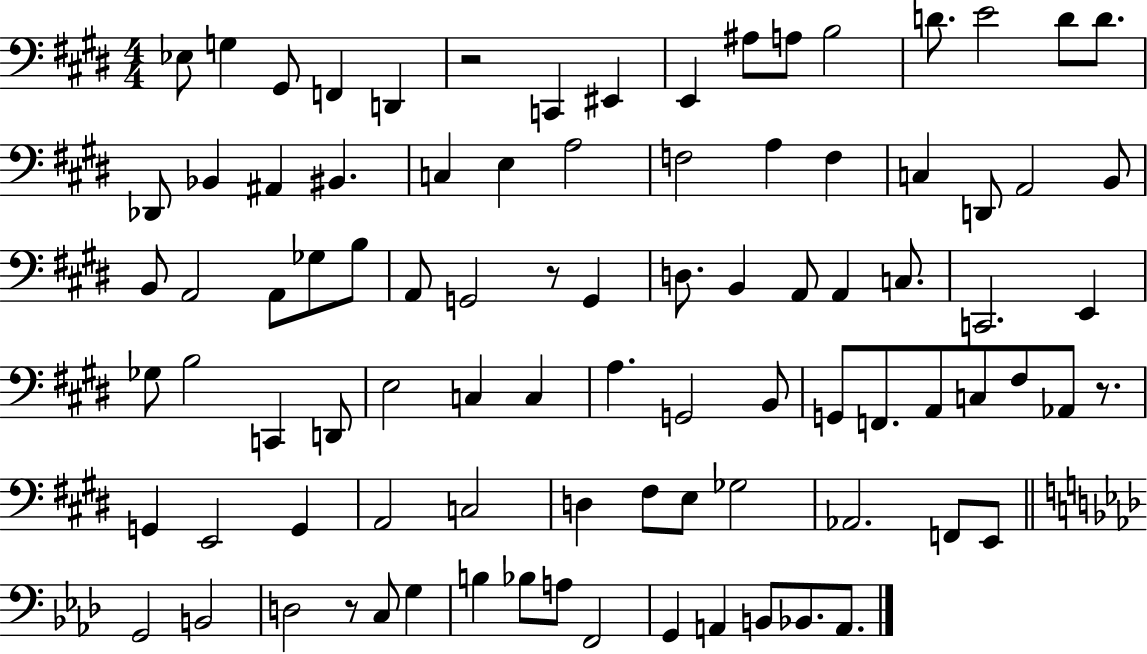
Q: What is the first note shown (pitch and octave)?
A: Eb3